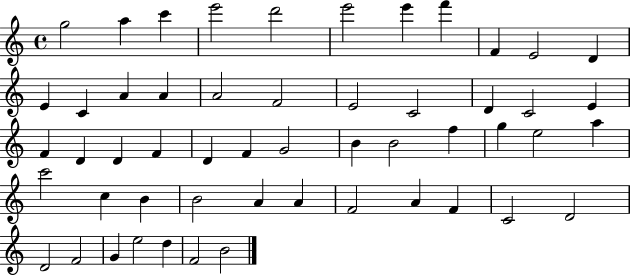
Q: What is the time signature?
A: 4/4